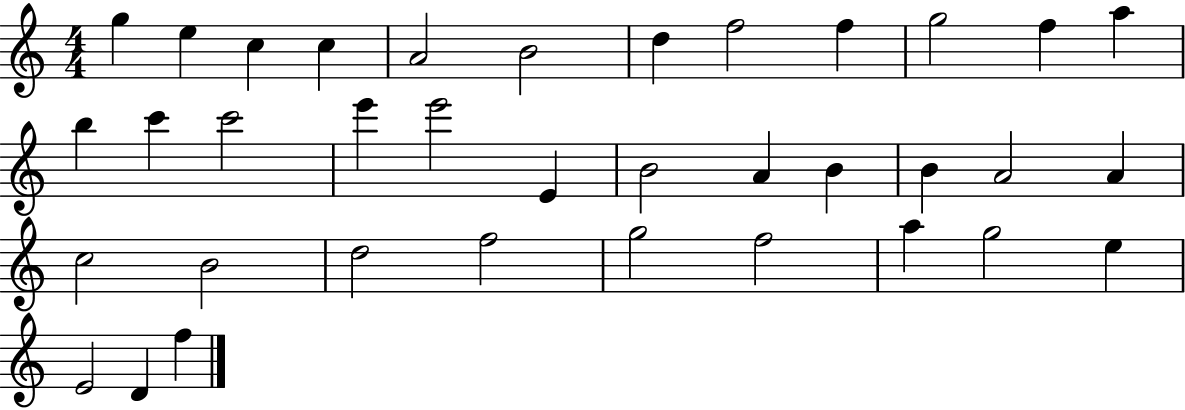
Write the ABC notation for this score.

X:1
T:
M:4/4
L:1/8
K:C
g2 e2 c2 c2 | A4 B4 | d2 f4 f2 | g4 f2 a2 |
b2 c'2 c'4 | e'2 e'4 E2 | B4 A2 B2 | B2 A4 A2 |
c4 B4 | d4 f4 | g4 f4 | a2 g4 e2 |
E4 D2 f2 |]